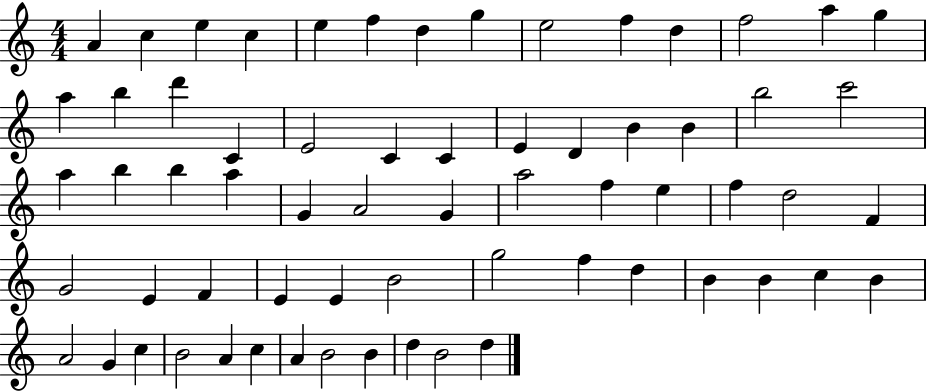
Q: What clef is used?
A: treble